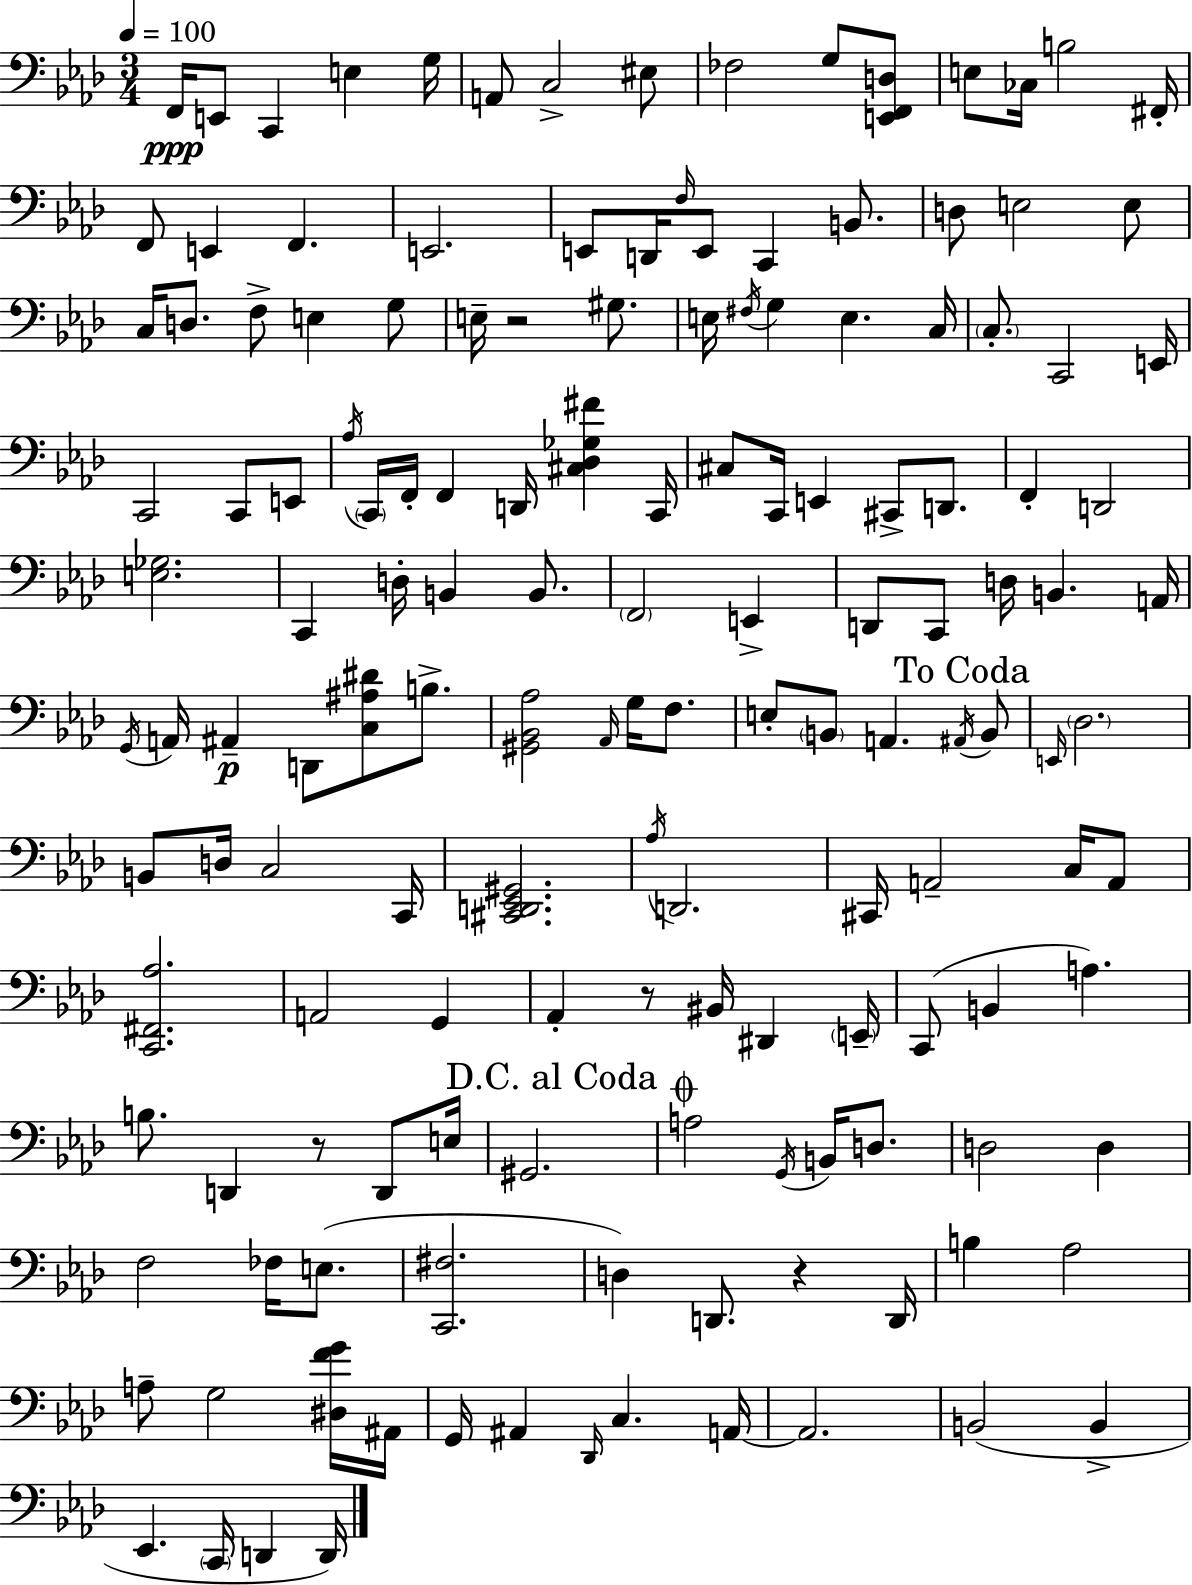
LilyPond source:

{
  \clef bass
  \numericTimeSignature
  \time 3/4
  \key aes \major
  \tempo 4 = 100
  f,16\ppp e,8 c,4 e4 g16 | a,8 c2-> eis8 | fes2 g8 <e, f, d>8 | e8 ces16 b2 fis,16-. | \break f,8 e,4 f,4. | e,2. | e,8 d,16 \grace { f16 } e,8 c,4 b,8. | d8 e2 e8 | \break c16 d8. f8-> e4 g8 | e16-- r2 gis8. | e16 \acciaccatura { fis16 } g4 e4. c16 | \parenthesize c8.-. c,2 e,16 | \break c,2 c,8 e,8 | \acciaccatura { aes16 } \parenthesize c,16 f,16-. f,4 d,16 <cis des ges fis'>4 c,16 | cis8 c,16 e,4 cis,8-> d,8. | f,4-. d,2 | \break <e ges>2. | c,4 d16-. b,4 b,8. | \parenthesize f,2 e,4-> | d,8 c,8 d16 b,4. a,16 | \break \acciaccatura { g,16 } a,16 ais,4--\p d,8 <c ais dis'>8 b8.-> | <gis, bes, aes>2 \grace { aes,16 } g16 f8. | e8-. \parenthesize b,8 a,4. \acciaccatura { ais,16 } b,8 | \once \override Score.RehearsalMark.break-visibility = #begin-of-line-invisible \once \override Score.RehearsalMark.self-alignment-X = #RIGHT \mark "To Coda" \grace { e,16 } \parenthesize des2. | \break b,8 d16 c2 c,16 | <cis, d, ees, gis,>2. | \acciaccatura { aes16 } d,2. | cis,16 a,2-- c16 a,8 | \break <c, fis, aes>2. | a,2 g,4 | aes,4-. r8 bis,16 dis,4 \parenthesize e,16-- | c,8( b,4 a4.) | \break b8. d,4 r8 d,8 e16 | gis,2. | \once \override Score.RehearsalMark.break-visibility = #begin-of-line-invisible \once \override Score.RehearsalMark.self-alignment-X = #RIGHT \mark "D.C. al Coda" <>^\markup { \musicglyph "scripts.coda" } a2 \acciaccatura { g,16 } b,16 d8. | d2 d4 | \break f2 fes16 e8.( | <c, fis>2. | d4) d,8. r4 d,16 | b4 aes2 | \break a8-- g2 <dis f' g'>16 ais,16 | g,16 ais,4 \grace { des,16 } c4. a,16~ | a,2. | b,2( b,4-> | \break ees,4. \parenthesize c,16 d,4 d,16) | \bar "|."
}